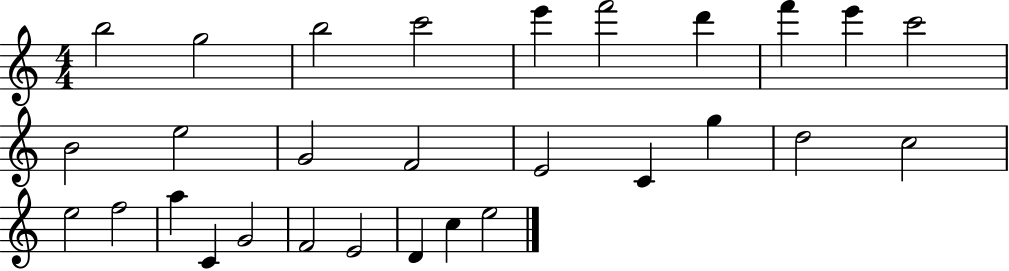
B5/h G5/h B5/h C6/h E6/q F6/h D6/q F6/q E6/q C6/h B4/h E5/h G4/h F4/h E4/h C4/q G5/q D5/h C5/h E5/h F5/h A5/q C4/q G4/h F4/h E4/h D4/q C5/q E5/h